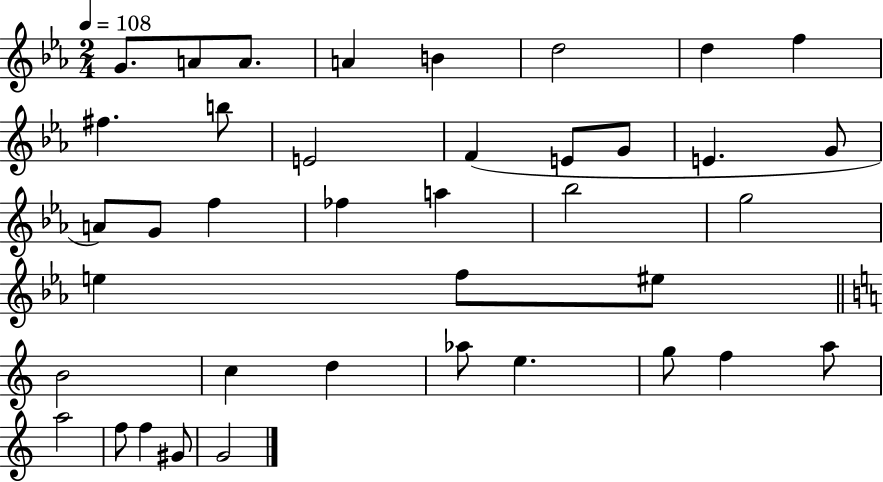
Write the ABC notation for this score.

X:1
T:
M:2/4
L:1/8
Q:1/4=108
K:Eb
G3/2 =A =A3/2 | =A2 =B2 | d4 | d2 f2 |
^f3 =b | =E4 | (F2 =E G | =E3 G |
=A) G f2 | _f2 =a2 | b4 | g4 |
=e2 f ^e ||
K:C
B4 | c2 d2 | _a e3 | g f2 a |
a4 | f f2 ^G | G4 |]